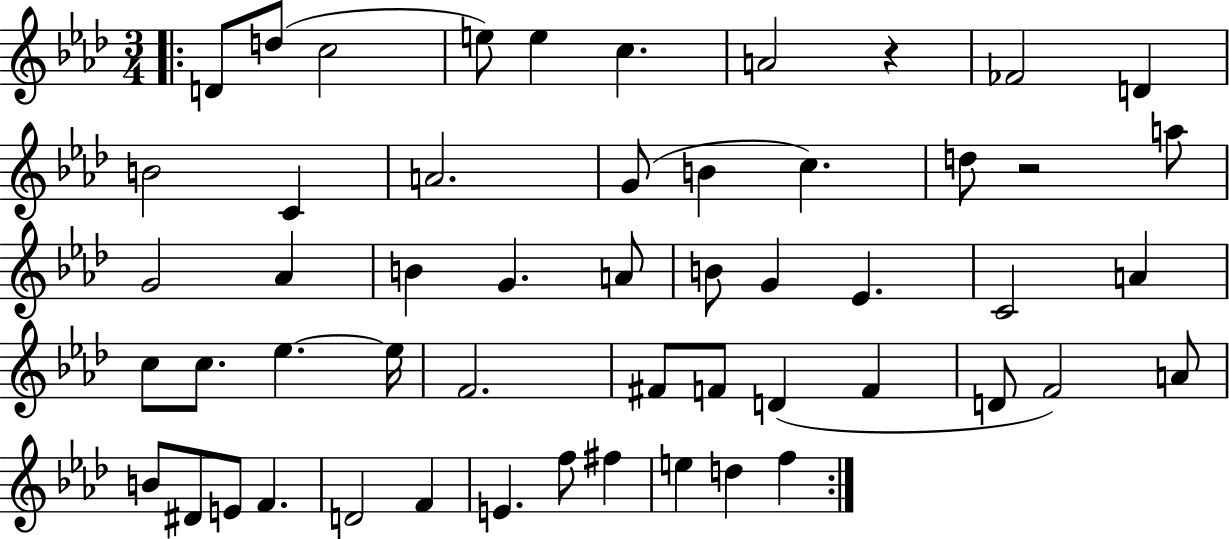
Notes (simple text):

D4/e D5/e C5/h E5/e E5/q C5/q. A4/h R/q Fb4/h D4/q B4/h C4/q A4/h. G4/e B4/q C5/q. D5/e R/h A5/e G4/h Ab4/q B4/q G4/q. A4/e B4/e G4/q Eb4/q. C4/h A4/q C5/e C5/e. Eb5/q. Eb5/s F4/h. F#4/e F4/e D4/q F4/q D4/e F4/h A4/e B4/e D#4/e E4/e F4/q. D4/h F4/q E4/q. F5/e F#5/q E5/q D5/q F5/q